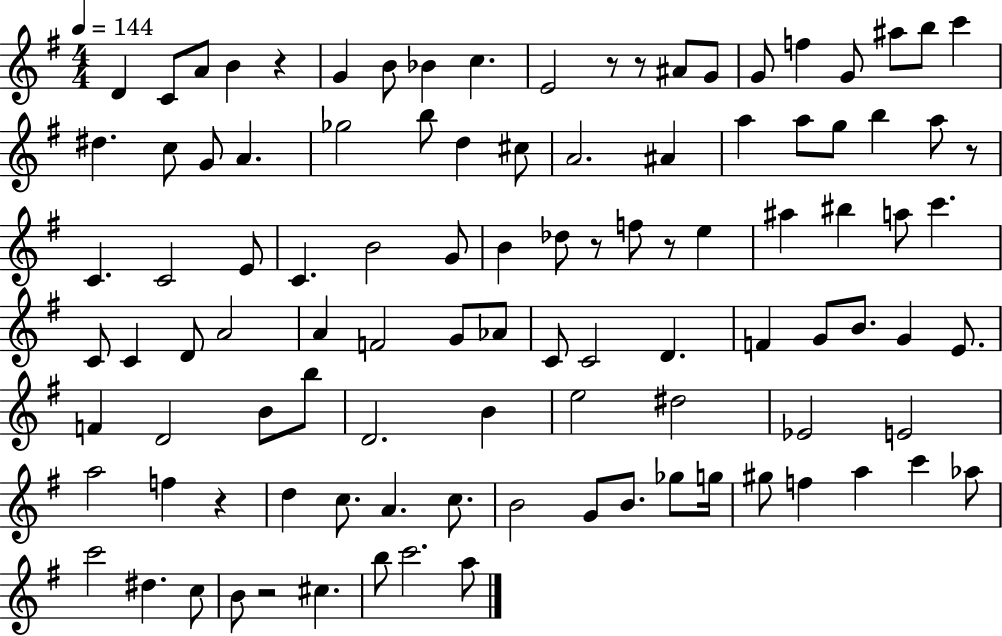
{
  \clef treble
  \numericTimeSignature
  \time 4/4
  \key g \major
  \tempo 4 = 144
  d'4 c'8 a'8 b'4 r4 | g'4 b'8 bes'4 c''4. | e'2 r8 r8 ais'8 g'8 | g'8 f''4 g'8 ais''8 b''8 c'''4 | \break dis''4. c''8 g'8 a'4. | ges''2 b''8 d''4 cis''8 | a'2. ais'4 | a''4 a''8 g''8 b''4 a''8 r8 | \break c'4. c'2 e'8 | c'4. b'2 g'8 | b'4 des''8 r8 f''8 r8 e''4 | ais''4 bis''4 a''8 c'''4. | \break c'8 c'4 d'8 a'2 | a'4 f'2 g'8 aes'8 | c'8 c'2 d'4. | f'4 g'8 b'8. g'4 e'8. | \break f'4 d'2 b'8 b''8 | d'2. b'4 | e''2 dis''2 | ees'2 e'2 | \break a''2 f''4 r4 | d''4 c''8. a'4. c''8. | b'2 g'8 b'8. ges''8 g''16 | gis''8 f''4 a''4 c'''4 aes''8 | \break c'''2 dis''4. c''8 | b'8 r2 cis''4. | b''8 c'''2. a''8 | \bar "|."
}